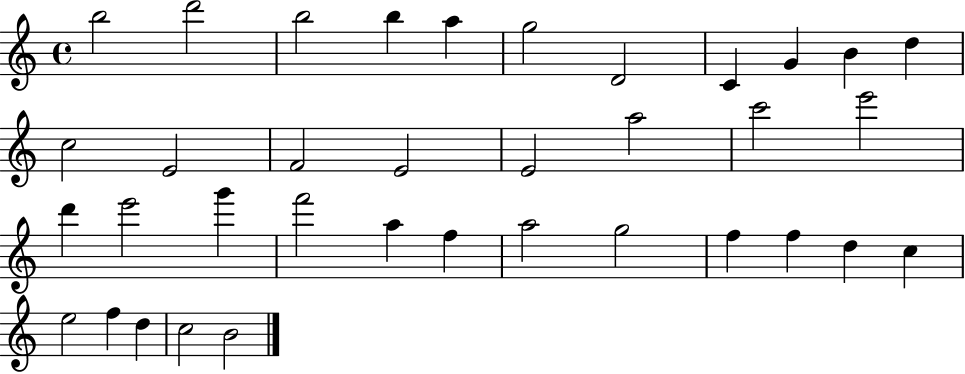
{
  \clef treble
  \time 4/4
  \defaultTimeSignature
  \key c \major
  b''2 d'''2 | b''2 b''4 a''4 | g''2 d'2 | c'4 g'4 b'4 d''4 | \break c''2 e'2 | f'2 e'2 | e'2 a''2 | c'''2 e'''2 | \break d'''4 e'''2 g'''4 | f'''2 a''4 f''4 | a''2 g''2 | f''4 f''4 d''4 c''4 | \break e''2 f''4 d''4 | c''2 b'2 | \bar "|."
}